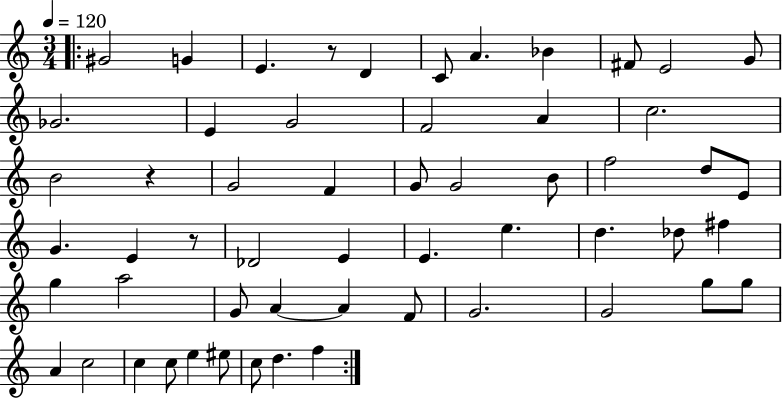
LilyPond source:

{
  \clef treble
  \numericTimeSignature
  \time 3/4
  \key c \major
  \tempo 4 = 120
  \repeat volta 2 { \bar ".|:" gis'2 g'4 | e'4. r8 d'4 | c'8 a'4. bes'4 | fis'8 e'2 g'8 | \break ges'2. | e'4 g'2 | f'2 a'4 | c''2. | \break b'2 r4 | g'2 f'4 | g'8 g'2 b'8 | f''2 d''8 e'8 | \break g'4. e'4 r8 | des'2 e'4 | e'4. e''4. | d''4. des''8 fis''4 | \break g''4 a''2 | g'8 a'4~ a'4 f'8 | g'2. | g'2 g''8 g''8 | \break a'4 c''2 | c''4 c''8 e''4 eis''8 | c''8 d''4. f''4 | }
}